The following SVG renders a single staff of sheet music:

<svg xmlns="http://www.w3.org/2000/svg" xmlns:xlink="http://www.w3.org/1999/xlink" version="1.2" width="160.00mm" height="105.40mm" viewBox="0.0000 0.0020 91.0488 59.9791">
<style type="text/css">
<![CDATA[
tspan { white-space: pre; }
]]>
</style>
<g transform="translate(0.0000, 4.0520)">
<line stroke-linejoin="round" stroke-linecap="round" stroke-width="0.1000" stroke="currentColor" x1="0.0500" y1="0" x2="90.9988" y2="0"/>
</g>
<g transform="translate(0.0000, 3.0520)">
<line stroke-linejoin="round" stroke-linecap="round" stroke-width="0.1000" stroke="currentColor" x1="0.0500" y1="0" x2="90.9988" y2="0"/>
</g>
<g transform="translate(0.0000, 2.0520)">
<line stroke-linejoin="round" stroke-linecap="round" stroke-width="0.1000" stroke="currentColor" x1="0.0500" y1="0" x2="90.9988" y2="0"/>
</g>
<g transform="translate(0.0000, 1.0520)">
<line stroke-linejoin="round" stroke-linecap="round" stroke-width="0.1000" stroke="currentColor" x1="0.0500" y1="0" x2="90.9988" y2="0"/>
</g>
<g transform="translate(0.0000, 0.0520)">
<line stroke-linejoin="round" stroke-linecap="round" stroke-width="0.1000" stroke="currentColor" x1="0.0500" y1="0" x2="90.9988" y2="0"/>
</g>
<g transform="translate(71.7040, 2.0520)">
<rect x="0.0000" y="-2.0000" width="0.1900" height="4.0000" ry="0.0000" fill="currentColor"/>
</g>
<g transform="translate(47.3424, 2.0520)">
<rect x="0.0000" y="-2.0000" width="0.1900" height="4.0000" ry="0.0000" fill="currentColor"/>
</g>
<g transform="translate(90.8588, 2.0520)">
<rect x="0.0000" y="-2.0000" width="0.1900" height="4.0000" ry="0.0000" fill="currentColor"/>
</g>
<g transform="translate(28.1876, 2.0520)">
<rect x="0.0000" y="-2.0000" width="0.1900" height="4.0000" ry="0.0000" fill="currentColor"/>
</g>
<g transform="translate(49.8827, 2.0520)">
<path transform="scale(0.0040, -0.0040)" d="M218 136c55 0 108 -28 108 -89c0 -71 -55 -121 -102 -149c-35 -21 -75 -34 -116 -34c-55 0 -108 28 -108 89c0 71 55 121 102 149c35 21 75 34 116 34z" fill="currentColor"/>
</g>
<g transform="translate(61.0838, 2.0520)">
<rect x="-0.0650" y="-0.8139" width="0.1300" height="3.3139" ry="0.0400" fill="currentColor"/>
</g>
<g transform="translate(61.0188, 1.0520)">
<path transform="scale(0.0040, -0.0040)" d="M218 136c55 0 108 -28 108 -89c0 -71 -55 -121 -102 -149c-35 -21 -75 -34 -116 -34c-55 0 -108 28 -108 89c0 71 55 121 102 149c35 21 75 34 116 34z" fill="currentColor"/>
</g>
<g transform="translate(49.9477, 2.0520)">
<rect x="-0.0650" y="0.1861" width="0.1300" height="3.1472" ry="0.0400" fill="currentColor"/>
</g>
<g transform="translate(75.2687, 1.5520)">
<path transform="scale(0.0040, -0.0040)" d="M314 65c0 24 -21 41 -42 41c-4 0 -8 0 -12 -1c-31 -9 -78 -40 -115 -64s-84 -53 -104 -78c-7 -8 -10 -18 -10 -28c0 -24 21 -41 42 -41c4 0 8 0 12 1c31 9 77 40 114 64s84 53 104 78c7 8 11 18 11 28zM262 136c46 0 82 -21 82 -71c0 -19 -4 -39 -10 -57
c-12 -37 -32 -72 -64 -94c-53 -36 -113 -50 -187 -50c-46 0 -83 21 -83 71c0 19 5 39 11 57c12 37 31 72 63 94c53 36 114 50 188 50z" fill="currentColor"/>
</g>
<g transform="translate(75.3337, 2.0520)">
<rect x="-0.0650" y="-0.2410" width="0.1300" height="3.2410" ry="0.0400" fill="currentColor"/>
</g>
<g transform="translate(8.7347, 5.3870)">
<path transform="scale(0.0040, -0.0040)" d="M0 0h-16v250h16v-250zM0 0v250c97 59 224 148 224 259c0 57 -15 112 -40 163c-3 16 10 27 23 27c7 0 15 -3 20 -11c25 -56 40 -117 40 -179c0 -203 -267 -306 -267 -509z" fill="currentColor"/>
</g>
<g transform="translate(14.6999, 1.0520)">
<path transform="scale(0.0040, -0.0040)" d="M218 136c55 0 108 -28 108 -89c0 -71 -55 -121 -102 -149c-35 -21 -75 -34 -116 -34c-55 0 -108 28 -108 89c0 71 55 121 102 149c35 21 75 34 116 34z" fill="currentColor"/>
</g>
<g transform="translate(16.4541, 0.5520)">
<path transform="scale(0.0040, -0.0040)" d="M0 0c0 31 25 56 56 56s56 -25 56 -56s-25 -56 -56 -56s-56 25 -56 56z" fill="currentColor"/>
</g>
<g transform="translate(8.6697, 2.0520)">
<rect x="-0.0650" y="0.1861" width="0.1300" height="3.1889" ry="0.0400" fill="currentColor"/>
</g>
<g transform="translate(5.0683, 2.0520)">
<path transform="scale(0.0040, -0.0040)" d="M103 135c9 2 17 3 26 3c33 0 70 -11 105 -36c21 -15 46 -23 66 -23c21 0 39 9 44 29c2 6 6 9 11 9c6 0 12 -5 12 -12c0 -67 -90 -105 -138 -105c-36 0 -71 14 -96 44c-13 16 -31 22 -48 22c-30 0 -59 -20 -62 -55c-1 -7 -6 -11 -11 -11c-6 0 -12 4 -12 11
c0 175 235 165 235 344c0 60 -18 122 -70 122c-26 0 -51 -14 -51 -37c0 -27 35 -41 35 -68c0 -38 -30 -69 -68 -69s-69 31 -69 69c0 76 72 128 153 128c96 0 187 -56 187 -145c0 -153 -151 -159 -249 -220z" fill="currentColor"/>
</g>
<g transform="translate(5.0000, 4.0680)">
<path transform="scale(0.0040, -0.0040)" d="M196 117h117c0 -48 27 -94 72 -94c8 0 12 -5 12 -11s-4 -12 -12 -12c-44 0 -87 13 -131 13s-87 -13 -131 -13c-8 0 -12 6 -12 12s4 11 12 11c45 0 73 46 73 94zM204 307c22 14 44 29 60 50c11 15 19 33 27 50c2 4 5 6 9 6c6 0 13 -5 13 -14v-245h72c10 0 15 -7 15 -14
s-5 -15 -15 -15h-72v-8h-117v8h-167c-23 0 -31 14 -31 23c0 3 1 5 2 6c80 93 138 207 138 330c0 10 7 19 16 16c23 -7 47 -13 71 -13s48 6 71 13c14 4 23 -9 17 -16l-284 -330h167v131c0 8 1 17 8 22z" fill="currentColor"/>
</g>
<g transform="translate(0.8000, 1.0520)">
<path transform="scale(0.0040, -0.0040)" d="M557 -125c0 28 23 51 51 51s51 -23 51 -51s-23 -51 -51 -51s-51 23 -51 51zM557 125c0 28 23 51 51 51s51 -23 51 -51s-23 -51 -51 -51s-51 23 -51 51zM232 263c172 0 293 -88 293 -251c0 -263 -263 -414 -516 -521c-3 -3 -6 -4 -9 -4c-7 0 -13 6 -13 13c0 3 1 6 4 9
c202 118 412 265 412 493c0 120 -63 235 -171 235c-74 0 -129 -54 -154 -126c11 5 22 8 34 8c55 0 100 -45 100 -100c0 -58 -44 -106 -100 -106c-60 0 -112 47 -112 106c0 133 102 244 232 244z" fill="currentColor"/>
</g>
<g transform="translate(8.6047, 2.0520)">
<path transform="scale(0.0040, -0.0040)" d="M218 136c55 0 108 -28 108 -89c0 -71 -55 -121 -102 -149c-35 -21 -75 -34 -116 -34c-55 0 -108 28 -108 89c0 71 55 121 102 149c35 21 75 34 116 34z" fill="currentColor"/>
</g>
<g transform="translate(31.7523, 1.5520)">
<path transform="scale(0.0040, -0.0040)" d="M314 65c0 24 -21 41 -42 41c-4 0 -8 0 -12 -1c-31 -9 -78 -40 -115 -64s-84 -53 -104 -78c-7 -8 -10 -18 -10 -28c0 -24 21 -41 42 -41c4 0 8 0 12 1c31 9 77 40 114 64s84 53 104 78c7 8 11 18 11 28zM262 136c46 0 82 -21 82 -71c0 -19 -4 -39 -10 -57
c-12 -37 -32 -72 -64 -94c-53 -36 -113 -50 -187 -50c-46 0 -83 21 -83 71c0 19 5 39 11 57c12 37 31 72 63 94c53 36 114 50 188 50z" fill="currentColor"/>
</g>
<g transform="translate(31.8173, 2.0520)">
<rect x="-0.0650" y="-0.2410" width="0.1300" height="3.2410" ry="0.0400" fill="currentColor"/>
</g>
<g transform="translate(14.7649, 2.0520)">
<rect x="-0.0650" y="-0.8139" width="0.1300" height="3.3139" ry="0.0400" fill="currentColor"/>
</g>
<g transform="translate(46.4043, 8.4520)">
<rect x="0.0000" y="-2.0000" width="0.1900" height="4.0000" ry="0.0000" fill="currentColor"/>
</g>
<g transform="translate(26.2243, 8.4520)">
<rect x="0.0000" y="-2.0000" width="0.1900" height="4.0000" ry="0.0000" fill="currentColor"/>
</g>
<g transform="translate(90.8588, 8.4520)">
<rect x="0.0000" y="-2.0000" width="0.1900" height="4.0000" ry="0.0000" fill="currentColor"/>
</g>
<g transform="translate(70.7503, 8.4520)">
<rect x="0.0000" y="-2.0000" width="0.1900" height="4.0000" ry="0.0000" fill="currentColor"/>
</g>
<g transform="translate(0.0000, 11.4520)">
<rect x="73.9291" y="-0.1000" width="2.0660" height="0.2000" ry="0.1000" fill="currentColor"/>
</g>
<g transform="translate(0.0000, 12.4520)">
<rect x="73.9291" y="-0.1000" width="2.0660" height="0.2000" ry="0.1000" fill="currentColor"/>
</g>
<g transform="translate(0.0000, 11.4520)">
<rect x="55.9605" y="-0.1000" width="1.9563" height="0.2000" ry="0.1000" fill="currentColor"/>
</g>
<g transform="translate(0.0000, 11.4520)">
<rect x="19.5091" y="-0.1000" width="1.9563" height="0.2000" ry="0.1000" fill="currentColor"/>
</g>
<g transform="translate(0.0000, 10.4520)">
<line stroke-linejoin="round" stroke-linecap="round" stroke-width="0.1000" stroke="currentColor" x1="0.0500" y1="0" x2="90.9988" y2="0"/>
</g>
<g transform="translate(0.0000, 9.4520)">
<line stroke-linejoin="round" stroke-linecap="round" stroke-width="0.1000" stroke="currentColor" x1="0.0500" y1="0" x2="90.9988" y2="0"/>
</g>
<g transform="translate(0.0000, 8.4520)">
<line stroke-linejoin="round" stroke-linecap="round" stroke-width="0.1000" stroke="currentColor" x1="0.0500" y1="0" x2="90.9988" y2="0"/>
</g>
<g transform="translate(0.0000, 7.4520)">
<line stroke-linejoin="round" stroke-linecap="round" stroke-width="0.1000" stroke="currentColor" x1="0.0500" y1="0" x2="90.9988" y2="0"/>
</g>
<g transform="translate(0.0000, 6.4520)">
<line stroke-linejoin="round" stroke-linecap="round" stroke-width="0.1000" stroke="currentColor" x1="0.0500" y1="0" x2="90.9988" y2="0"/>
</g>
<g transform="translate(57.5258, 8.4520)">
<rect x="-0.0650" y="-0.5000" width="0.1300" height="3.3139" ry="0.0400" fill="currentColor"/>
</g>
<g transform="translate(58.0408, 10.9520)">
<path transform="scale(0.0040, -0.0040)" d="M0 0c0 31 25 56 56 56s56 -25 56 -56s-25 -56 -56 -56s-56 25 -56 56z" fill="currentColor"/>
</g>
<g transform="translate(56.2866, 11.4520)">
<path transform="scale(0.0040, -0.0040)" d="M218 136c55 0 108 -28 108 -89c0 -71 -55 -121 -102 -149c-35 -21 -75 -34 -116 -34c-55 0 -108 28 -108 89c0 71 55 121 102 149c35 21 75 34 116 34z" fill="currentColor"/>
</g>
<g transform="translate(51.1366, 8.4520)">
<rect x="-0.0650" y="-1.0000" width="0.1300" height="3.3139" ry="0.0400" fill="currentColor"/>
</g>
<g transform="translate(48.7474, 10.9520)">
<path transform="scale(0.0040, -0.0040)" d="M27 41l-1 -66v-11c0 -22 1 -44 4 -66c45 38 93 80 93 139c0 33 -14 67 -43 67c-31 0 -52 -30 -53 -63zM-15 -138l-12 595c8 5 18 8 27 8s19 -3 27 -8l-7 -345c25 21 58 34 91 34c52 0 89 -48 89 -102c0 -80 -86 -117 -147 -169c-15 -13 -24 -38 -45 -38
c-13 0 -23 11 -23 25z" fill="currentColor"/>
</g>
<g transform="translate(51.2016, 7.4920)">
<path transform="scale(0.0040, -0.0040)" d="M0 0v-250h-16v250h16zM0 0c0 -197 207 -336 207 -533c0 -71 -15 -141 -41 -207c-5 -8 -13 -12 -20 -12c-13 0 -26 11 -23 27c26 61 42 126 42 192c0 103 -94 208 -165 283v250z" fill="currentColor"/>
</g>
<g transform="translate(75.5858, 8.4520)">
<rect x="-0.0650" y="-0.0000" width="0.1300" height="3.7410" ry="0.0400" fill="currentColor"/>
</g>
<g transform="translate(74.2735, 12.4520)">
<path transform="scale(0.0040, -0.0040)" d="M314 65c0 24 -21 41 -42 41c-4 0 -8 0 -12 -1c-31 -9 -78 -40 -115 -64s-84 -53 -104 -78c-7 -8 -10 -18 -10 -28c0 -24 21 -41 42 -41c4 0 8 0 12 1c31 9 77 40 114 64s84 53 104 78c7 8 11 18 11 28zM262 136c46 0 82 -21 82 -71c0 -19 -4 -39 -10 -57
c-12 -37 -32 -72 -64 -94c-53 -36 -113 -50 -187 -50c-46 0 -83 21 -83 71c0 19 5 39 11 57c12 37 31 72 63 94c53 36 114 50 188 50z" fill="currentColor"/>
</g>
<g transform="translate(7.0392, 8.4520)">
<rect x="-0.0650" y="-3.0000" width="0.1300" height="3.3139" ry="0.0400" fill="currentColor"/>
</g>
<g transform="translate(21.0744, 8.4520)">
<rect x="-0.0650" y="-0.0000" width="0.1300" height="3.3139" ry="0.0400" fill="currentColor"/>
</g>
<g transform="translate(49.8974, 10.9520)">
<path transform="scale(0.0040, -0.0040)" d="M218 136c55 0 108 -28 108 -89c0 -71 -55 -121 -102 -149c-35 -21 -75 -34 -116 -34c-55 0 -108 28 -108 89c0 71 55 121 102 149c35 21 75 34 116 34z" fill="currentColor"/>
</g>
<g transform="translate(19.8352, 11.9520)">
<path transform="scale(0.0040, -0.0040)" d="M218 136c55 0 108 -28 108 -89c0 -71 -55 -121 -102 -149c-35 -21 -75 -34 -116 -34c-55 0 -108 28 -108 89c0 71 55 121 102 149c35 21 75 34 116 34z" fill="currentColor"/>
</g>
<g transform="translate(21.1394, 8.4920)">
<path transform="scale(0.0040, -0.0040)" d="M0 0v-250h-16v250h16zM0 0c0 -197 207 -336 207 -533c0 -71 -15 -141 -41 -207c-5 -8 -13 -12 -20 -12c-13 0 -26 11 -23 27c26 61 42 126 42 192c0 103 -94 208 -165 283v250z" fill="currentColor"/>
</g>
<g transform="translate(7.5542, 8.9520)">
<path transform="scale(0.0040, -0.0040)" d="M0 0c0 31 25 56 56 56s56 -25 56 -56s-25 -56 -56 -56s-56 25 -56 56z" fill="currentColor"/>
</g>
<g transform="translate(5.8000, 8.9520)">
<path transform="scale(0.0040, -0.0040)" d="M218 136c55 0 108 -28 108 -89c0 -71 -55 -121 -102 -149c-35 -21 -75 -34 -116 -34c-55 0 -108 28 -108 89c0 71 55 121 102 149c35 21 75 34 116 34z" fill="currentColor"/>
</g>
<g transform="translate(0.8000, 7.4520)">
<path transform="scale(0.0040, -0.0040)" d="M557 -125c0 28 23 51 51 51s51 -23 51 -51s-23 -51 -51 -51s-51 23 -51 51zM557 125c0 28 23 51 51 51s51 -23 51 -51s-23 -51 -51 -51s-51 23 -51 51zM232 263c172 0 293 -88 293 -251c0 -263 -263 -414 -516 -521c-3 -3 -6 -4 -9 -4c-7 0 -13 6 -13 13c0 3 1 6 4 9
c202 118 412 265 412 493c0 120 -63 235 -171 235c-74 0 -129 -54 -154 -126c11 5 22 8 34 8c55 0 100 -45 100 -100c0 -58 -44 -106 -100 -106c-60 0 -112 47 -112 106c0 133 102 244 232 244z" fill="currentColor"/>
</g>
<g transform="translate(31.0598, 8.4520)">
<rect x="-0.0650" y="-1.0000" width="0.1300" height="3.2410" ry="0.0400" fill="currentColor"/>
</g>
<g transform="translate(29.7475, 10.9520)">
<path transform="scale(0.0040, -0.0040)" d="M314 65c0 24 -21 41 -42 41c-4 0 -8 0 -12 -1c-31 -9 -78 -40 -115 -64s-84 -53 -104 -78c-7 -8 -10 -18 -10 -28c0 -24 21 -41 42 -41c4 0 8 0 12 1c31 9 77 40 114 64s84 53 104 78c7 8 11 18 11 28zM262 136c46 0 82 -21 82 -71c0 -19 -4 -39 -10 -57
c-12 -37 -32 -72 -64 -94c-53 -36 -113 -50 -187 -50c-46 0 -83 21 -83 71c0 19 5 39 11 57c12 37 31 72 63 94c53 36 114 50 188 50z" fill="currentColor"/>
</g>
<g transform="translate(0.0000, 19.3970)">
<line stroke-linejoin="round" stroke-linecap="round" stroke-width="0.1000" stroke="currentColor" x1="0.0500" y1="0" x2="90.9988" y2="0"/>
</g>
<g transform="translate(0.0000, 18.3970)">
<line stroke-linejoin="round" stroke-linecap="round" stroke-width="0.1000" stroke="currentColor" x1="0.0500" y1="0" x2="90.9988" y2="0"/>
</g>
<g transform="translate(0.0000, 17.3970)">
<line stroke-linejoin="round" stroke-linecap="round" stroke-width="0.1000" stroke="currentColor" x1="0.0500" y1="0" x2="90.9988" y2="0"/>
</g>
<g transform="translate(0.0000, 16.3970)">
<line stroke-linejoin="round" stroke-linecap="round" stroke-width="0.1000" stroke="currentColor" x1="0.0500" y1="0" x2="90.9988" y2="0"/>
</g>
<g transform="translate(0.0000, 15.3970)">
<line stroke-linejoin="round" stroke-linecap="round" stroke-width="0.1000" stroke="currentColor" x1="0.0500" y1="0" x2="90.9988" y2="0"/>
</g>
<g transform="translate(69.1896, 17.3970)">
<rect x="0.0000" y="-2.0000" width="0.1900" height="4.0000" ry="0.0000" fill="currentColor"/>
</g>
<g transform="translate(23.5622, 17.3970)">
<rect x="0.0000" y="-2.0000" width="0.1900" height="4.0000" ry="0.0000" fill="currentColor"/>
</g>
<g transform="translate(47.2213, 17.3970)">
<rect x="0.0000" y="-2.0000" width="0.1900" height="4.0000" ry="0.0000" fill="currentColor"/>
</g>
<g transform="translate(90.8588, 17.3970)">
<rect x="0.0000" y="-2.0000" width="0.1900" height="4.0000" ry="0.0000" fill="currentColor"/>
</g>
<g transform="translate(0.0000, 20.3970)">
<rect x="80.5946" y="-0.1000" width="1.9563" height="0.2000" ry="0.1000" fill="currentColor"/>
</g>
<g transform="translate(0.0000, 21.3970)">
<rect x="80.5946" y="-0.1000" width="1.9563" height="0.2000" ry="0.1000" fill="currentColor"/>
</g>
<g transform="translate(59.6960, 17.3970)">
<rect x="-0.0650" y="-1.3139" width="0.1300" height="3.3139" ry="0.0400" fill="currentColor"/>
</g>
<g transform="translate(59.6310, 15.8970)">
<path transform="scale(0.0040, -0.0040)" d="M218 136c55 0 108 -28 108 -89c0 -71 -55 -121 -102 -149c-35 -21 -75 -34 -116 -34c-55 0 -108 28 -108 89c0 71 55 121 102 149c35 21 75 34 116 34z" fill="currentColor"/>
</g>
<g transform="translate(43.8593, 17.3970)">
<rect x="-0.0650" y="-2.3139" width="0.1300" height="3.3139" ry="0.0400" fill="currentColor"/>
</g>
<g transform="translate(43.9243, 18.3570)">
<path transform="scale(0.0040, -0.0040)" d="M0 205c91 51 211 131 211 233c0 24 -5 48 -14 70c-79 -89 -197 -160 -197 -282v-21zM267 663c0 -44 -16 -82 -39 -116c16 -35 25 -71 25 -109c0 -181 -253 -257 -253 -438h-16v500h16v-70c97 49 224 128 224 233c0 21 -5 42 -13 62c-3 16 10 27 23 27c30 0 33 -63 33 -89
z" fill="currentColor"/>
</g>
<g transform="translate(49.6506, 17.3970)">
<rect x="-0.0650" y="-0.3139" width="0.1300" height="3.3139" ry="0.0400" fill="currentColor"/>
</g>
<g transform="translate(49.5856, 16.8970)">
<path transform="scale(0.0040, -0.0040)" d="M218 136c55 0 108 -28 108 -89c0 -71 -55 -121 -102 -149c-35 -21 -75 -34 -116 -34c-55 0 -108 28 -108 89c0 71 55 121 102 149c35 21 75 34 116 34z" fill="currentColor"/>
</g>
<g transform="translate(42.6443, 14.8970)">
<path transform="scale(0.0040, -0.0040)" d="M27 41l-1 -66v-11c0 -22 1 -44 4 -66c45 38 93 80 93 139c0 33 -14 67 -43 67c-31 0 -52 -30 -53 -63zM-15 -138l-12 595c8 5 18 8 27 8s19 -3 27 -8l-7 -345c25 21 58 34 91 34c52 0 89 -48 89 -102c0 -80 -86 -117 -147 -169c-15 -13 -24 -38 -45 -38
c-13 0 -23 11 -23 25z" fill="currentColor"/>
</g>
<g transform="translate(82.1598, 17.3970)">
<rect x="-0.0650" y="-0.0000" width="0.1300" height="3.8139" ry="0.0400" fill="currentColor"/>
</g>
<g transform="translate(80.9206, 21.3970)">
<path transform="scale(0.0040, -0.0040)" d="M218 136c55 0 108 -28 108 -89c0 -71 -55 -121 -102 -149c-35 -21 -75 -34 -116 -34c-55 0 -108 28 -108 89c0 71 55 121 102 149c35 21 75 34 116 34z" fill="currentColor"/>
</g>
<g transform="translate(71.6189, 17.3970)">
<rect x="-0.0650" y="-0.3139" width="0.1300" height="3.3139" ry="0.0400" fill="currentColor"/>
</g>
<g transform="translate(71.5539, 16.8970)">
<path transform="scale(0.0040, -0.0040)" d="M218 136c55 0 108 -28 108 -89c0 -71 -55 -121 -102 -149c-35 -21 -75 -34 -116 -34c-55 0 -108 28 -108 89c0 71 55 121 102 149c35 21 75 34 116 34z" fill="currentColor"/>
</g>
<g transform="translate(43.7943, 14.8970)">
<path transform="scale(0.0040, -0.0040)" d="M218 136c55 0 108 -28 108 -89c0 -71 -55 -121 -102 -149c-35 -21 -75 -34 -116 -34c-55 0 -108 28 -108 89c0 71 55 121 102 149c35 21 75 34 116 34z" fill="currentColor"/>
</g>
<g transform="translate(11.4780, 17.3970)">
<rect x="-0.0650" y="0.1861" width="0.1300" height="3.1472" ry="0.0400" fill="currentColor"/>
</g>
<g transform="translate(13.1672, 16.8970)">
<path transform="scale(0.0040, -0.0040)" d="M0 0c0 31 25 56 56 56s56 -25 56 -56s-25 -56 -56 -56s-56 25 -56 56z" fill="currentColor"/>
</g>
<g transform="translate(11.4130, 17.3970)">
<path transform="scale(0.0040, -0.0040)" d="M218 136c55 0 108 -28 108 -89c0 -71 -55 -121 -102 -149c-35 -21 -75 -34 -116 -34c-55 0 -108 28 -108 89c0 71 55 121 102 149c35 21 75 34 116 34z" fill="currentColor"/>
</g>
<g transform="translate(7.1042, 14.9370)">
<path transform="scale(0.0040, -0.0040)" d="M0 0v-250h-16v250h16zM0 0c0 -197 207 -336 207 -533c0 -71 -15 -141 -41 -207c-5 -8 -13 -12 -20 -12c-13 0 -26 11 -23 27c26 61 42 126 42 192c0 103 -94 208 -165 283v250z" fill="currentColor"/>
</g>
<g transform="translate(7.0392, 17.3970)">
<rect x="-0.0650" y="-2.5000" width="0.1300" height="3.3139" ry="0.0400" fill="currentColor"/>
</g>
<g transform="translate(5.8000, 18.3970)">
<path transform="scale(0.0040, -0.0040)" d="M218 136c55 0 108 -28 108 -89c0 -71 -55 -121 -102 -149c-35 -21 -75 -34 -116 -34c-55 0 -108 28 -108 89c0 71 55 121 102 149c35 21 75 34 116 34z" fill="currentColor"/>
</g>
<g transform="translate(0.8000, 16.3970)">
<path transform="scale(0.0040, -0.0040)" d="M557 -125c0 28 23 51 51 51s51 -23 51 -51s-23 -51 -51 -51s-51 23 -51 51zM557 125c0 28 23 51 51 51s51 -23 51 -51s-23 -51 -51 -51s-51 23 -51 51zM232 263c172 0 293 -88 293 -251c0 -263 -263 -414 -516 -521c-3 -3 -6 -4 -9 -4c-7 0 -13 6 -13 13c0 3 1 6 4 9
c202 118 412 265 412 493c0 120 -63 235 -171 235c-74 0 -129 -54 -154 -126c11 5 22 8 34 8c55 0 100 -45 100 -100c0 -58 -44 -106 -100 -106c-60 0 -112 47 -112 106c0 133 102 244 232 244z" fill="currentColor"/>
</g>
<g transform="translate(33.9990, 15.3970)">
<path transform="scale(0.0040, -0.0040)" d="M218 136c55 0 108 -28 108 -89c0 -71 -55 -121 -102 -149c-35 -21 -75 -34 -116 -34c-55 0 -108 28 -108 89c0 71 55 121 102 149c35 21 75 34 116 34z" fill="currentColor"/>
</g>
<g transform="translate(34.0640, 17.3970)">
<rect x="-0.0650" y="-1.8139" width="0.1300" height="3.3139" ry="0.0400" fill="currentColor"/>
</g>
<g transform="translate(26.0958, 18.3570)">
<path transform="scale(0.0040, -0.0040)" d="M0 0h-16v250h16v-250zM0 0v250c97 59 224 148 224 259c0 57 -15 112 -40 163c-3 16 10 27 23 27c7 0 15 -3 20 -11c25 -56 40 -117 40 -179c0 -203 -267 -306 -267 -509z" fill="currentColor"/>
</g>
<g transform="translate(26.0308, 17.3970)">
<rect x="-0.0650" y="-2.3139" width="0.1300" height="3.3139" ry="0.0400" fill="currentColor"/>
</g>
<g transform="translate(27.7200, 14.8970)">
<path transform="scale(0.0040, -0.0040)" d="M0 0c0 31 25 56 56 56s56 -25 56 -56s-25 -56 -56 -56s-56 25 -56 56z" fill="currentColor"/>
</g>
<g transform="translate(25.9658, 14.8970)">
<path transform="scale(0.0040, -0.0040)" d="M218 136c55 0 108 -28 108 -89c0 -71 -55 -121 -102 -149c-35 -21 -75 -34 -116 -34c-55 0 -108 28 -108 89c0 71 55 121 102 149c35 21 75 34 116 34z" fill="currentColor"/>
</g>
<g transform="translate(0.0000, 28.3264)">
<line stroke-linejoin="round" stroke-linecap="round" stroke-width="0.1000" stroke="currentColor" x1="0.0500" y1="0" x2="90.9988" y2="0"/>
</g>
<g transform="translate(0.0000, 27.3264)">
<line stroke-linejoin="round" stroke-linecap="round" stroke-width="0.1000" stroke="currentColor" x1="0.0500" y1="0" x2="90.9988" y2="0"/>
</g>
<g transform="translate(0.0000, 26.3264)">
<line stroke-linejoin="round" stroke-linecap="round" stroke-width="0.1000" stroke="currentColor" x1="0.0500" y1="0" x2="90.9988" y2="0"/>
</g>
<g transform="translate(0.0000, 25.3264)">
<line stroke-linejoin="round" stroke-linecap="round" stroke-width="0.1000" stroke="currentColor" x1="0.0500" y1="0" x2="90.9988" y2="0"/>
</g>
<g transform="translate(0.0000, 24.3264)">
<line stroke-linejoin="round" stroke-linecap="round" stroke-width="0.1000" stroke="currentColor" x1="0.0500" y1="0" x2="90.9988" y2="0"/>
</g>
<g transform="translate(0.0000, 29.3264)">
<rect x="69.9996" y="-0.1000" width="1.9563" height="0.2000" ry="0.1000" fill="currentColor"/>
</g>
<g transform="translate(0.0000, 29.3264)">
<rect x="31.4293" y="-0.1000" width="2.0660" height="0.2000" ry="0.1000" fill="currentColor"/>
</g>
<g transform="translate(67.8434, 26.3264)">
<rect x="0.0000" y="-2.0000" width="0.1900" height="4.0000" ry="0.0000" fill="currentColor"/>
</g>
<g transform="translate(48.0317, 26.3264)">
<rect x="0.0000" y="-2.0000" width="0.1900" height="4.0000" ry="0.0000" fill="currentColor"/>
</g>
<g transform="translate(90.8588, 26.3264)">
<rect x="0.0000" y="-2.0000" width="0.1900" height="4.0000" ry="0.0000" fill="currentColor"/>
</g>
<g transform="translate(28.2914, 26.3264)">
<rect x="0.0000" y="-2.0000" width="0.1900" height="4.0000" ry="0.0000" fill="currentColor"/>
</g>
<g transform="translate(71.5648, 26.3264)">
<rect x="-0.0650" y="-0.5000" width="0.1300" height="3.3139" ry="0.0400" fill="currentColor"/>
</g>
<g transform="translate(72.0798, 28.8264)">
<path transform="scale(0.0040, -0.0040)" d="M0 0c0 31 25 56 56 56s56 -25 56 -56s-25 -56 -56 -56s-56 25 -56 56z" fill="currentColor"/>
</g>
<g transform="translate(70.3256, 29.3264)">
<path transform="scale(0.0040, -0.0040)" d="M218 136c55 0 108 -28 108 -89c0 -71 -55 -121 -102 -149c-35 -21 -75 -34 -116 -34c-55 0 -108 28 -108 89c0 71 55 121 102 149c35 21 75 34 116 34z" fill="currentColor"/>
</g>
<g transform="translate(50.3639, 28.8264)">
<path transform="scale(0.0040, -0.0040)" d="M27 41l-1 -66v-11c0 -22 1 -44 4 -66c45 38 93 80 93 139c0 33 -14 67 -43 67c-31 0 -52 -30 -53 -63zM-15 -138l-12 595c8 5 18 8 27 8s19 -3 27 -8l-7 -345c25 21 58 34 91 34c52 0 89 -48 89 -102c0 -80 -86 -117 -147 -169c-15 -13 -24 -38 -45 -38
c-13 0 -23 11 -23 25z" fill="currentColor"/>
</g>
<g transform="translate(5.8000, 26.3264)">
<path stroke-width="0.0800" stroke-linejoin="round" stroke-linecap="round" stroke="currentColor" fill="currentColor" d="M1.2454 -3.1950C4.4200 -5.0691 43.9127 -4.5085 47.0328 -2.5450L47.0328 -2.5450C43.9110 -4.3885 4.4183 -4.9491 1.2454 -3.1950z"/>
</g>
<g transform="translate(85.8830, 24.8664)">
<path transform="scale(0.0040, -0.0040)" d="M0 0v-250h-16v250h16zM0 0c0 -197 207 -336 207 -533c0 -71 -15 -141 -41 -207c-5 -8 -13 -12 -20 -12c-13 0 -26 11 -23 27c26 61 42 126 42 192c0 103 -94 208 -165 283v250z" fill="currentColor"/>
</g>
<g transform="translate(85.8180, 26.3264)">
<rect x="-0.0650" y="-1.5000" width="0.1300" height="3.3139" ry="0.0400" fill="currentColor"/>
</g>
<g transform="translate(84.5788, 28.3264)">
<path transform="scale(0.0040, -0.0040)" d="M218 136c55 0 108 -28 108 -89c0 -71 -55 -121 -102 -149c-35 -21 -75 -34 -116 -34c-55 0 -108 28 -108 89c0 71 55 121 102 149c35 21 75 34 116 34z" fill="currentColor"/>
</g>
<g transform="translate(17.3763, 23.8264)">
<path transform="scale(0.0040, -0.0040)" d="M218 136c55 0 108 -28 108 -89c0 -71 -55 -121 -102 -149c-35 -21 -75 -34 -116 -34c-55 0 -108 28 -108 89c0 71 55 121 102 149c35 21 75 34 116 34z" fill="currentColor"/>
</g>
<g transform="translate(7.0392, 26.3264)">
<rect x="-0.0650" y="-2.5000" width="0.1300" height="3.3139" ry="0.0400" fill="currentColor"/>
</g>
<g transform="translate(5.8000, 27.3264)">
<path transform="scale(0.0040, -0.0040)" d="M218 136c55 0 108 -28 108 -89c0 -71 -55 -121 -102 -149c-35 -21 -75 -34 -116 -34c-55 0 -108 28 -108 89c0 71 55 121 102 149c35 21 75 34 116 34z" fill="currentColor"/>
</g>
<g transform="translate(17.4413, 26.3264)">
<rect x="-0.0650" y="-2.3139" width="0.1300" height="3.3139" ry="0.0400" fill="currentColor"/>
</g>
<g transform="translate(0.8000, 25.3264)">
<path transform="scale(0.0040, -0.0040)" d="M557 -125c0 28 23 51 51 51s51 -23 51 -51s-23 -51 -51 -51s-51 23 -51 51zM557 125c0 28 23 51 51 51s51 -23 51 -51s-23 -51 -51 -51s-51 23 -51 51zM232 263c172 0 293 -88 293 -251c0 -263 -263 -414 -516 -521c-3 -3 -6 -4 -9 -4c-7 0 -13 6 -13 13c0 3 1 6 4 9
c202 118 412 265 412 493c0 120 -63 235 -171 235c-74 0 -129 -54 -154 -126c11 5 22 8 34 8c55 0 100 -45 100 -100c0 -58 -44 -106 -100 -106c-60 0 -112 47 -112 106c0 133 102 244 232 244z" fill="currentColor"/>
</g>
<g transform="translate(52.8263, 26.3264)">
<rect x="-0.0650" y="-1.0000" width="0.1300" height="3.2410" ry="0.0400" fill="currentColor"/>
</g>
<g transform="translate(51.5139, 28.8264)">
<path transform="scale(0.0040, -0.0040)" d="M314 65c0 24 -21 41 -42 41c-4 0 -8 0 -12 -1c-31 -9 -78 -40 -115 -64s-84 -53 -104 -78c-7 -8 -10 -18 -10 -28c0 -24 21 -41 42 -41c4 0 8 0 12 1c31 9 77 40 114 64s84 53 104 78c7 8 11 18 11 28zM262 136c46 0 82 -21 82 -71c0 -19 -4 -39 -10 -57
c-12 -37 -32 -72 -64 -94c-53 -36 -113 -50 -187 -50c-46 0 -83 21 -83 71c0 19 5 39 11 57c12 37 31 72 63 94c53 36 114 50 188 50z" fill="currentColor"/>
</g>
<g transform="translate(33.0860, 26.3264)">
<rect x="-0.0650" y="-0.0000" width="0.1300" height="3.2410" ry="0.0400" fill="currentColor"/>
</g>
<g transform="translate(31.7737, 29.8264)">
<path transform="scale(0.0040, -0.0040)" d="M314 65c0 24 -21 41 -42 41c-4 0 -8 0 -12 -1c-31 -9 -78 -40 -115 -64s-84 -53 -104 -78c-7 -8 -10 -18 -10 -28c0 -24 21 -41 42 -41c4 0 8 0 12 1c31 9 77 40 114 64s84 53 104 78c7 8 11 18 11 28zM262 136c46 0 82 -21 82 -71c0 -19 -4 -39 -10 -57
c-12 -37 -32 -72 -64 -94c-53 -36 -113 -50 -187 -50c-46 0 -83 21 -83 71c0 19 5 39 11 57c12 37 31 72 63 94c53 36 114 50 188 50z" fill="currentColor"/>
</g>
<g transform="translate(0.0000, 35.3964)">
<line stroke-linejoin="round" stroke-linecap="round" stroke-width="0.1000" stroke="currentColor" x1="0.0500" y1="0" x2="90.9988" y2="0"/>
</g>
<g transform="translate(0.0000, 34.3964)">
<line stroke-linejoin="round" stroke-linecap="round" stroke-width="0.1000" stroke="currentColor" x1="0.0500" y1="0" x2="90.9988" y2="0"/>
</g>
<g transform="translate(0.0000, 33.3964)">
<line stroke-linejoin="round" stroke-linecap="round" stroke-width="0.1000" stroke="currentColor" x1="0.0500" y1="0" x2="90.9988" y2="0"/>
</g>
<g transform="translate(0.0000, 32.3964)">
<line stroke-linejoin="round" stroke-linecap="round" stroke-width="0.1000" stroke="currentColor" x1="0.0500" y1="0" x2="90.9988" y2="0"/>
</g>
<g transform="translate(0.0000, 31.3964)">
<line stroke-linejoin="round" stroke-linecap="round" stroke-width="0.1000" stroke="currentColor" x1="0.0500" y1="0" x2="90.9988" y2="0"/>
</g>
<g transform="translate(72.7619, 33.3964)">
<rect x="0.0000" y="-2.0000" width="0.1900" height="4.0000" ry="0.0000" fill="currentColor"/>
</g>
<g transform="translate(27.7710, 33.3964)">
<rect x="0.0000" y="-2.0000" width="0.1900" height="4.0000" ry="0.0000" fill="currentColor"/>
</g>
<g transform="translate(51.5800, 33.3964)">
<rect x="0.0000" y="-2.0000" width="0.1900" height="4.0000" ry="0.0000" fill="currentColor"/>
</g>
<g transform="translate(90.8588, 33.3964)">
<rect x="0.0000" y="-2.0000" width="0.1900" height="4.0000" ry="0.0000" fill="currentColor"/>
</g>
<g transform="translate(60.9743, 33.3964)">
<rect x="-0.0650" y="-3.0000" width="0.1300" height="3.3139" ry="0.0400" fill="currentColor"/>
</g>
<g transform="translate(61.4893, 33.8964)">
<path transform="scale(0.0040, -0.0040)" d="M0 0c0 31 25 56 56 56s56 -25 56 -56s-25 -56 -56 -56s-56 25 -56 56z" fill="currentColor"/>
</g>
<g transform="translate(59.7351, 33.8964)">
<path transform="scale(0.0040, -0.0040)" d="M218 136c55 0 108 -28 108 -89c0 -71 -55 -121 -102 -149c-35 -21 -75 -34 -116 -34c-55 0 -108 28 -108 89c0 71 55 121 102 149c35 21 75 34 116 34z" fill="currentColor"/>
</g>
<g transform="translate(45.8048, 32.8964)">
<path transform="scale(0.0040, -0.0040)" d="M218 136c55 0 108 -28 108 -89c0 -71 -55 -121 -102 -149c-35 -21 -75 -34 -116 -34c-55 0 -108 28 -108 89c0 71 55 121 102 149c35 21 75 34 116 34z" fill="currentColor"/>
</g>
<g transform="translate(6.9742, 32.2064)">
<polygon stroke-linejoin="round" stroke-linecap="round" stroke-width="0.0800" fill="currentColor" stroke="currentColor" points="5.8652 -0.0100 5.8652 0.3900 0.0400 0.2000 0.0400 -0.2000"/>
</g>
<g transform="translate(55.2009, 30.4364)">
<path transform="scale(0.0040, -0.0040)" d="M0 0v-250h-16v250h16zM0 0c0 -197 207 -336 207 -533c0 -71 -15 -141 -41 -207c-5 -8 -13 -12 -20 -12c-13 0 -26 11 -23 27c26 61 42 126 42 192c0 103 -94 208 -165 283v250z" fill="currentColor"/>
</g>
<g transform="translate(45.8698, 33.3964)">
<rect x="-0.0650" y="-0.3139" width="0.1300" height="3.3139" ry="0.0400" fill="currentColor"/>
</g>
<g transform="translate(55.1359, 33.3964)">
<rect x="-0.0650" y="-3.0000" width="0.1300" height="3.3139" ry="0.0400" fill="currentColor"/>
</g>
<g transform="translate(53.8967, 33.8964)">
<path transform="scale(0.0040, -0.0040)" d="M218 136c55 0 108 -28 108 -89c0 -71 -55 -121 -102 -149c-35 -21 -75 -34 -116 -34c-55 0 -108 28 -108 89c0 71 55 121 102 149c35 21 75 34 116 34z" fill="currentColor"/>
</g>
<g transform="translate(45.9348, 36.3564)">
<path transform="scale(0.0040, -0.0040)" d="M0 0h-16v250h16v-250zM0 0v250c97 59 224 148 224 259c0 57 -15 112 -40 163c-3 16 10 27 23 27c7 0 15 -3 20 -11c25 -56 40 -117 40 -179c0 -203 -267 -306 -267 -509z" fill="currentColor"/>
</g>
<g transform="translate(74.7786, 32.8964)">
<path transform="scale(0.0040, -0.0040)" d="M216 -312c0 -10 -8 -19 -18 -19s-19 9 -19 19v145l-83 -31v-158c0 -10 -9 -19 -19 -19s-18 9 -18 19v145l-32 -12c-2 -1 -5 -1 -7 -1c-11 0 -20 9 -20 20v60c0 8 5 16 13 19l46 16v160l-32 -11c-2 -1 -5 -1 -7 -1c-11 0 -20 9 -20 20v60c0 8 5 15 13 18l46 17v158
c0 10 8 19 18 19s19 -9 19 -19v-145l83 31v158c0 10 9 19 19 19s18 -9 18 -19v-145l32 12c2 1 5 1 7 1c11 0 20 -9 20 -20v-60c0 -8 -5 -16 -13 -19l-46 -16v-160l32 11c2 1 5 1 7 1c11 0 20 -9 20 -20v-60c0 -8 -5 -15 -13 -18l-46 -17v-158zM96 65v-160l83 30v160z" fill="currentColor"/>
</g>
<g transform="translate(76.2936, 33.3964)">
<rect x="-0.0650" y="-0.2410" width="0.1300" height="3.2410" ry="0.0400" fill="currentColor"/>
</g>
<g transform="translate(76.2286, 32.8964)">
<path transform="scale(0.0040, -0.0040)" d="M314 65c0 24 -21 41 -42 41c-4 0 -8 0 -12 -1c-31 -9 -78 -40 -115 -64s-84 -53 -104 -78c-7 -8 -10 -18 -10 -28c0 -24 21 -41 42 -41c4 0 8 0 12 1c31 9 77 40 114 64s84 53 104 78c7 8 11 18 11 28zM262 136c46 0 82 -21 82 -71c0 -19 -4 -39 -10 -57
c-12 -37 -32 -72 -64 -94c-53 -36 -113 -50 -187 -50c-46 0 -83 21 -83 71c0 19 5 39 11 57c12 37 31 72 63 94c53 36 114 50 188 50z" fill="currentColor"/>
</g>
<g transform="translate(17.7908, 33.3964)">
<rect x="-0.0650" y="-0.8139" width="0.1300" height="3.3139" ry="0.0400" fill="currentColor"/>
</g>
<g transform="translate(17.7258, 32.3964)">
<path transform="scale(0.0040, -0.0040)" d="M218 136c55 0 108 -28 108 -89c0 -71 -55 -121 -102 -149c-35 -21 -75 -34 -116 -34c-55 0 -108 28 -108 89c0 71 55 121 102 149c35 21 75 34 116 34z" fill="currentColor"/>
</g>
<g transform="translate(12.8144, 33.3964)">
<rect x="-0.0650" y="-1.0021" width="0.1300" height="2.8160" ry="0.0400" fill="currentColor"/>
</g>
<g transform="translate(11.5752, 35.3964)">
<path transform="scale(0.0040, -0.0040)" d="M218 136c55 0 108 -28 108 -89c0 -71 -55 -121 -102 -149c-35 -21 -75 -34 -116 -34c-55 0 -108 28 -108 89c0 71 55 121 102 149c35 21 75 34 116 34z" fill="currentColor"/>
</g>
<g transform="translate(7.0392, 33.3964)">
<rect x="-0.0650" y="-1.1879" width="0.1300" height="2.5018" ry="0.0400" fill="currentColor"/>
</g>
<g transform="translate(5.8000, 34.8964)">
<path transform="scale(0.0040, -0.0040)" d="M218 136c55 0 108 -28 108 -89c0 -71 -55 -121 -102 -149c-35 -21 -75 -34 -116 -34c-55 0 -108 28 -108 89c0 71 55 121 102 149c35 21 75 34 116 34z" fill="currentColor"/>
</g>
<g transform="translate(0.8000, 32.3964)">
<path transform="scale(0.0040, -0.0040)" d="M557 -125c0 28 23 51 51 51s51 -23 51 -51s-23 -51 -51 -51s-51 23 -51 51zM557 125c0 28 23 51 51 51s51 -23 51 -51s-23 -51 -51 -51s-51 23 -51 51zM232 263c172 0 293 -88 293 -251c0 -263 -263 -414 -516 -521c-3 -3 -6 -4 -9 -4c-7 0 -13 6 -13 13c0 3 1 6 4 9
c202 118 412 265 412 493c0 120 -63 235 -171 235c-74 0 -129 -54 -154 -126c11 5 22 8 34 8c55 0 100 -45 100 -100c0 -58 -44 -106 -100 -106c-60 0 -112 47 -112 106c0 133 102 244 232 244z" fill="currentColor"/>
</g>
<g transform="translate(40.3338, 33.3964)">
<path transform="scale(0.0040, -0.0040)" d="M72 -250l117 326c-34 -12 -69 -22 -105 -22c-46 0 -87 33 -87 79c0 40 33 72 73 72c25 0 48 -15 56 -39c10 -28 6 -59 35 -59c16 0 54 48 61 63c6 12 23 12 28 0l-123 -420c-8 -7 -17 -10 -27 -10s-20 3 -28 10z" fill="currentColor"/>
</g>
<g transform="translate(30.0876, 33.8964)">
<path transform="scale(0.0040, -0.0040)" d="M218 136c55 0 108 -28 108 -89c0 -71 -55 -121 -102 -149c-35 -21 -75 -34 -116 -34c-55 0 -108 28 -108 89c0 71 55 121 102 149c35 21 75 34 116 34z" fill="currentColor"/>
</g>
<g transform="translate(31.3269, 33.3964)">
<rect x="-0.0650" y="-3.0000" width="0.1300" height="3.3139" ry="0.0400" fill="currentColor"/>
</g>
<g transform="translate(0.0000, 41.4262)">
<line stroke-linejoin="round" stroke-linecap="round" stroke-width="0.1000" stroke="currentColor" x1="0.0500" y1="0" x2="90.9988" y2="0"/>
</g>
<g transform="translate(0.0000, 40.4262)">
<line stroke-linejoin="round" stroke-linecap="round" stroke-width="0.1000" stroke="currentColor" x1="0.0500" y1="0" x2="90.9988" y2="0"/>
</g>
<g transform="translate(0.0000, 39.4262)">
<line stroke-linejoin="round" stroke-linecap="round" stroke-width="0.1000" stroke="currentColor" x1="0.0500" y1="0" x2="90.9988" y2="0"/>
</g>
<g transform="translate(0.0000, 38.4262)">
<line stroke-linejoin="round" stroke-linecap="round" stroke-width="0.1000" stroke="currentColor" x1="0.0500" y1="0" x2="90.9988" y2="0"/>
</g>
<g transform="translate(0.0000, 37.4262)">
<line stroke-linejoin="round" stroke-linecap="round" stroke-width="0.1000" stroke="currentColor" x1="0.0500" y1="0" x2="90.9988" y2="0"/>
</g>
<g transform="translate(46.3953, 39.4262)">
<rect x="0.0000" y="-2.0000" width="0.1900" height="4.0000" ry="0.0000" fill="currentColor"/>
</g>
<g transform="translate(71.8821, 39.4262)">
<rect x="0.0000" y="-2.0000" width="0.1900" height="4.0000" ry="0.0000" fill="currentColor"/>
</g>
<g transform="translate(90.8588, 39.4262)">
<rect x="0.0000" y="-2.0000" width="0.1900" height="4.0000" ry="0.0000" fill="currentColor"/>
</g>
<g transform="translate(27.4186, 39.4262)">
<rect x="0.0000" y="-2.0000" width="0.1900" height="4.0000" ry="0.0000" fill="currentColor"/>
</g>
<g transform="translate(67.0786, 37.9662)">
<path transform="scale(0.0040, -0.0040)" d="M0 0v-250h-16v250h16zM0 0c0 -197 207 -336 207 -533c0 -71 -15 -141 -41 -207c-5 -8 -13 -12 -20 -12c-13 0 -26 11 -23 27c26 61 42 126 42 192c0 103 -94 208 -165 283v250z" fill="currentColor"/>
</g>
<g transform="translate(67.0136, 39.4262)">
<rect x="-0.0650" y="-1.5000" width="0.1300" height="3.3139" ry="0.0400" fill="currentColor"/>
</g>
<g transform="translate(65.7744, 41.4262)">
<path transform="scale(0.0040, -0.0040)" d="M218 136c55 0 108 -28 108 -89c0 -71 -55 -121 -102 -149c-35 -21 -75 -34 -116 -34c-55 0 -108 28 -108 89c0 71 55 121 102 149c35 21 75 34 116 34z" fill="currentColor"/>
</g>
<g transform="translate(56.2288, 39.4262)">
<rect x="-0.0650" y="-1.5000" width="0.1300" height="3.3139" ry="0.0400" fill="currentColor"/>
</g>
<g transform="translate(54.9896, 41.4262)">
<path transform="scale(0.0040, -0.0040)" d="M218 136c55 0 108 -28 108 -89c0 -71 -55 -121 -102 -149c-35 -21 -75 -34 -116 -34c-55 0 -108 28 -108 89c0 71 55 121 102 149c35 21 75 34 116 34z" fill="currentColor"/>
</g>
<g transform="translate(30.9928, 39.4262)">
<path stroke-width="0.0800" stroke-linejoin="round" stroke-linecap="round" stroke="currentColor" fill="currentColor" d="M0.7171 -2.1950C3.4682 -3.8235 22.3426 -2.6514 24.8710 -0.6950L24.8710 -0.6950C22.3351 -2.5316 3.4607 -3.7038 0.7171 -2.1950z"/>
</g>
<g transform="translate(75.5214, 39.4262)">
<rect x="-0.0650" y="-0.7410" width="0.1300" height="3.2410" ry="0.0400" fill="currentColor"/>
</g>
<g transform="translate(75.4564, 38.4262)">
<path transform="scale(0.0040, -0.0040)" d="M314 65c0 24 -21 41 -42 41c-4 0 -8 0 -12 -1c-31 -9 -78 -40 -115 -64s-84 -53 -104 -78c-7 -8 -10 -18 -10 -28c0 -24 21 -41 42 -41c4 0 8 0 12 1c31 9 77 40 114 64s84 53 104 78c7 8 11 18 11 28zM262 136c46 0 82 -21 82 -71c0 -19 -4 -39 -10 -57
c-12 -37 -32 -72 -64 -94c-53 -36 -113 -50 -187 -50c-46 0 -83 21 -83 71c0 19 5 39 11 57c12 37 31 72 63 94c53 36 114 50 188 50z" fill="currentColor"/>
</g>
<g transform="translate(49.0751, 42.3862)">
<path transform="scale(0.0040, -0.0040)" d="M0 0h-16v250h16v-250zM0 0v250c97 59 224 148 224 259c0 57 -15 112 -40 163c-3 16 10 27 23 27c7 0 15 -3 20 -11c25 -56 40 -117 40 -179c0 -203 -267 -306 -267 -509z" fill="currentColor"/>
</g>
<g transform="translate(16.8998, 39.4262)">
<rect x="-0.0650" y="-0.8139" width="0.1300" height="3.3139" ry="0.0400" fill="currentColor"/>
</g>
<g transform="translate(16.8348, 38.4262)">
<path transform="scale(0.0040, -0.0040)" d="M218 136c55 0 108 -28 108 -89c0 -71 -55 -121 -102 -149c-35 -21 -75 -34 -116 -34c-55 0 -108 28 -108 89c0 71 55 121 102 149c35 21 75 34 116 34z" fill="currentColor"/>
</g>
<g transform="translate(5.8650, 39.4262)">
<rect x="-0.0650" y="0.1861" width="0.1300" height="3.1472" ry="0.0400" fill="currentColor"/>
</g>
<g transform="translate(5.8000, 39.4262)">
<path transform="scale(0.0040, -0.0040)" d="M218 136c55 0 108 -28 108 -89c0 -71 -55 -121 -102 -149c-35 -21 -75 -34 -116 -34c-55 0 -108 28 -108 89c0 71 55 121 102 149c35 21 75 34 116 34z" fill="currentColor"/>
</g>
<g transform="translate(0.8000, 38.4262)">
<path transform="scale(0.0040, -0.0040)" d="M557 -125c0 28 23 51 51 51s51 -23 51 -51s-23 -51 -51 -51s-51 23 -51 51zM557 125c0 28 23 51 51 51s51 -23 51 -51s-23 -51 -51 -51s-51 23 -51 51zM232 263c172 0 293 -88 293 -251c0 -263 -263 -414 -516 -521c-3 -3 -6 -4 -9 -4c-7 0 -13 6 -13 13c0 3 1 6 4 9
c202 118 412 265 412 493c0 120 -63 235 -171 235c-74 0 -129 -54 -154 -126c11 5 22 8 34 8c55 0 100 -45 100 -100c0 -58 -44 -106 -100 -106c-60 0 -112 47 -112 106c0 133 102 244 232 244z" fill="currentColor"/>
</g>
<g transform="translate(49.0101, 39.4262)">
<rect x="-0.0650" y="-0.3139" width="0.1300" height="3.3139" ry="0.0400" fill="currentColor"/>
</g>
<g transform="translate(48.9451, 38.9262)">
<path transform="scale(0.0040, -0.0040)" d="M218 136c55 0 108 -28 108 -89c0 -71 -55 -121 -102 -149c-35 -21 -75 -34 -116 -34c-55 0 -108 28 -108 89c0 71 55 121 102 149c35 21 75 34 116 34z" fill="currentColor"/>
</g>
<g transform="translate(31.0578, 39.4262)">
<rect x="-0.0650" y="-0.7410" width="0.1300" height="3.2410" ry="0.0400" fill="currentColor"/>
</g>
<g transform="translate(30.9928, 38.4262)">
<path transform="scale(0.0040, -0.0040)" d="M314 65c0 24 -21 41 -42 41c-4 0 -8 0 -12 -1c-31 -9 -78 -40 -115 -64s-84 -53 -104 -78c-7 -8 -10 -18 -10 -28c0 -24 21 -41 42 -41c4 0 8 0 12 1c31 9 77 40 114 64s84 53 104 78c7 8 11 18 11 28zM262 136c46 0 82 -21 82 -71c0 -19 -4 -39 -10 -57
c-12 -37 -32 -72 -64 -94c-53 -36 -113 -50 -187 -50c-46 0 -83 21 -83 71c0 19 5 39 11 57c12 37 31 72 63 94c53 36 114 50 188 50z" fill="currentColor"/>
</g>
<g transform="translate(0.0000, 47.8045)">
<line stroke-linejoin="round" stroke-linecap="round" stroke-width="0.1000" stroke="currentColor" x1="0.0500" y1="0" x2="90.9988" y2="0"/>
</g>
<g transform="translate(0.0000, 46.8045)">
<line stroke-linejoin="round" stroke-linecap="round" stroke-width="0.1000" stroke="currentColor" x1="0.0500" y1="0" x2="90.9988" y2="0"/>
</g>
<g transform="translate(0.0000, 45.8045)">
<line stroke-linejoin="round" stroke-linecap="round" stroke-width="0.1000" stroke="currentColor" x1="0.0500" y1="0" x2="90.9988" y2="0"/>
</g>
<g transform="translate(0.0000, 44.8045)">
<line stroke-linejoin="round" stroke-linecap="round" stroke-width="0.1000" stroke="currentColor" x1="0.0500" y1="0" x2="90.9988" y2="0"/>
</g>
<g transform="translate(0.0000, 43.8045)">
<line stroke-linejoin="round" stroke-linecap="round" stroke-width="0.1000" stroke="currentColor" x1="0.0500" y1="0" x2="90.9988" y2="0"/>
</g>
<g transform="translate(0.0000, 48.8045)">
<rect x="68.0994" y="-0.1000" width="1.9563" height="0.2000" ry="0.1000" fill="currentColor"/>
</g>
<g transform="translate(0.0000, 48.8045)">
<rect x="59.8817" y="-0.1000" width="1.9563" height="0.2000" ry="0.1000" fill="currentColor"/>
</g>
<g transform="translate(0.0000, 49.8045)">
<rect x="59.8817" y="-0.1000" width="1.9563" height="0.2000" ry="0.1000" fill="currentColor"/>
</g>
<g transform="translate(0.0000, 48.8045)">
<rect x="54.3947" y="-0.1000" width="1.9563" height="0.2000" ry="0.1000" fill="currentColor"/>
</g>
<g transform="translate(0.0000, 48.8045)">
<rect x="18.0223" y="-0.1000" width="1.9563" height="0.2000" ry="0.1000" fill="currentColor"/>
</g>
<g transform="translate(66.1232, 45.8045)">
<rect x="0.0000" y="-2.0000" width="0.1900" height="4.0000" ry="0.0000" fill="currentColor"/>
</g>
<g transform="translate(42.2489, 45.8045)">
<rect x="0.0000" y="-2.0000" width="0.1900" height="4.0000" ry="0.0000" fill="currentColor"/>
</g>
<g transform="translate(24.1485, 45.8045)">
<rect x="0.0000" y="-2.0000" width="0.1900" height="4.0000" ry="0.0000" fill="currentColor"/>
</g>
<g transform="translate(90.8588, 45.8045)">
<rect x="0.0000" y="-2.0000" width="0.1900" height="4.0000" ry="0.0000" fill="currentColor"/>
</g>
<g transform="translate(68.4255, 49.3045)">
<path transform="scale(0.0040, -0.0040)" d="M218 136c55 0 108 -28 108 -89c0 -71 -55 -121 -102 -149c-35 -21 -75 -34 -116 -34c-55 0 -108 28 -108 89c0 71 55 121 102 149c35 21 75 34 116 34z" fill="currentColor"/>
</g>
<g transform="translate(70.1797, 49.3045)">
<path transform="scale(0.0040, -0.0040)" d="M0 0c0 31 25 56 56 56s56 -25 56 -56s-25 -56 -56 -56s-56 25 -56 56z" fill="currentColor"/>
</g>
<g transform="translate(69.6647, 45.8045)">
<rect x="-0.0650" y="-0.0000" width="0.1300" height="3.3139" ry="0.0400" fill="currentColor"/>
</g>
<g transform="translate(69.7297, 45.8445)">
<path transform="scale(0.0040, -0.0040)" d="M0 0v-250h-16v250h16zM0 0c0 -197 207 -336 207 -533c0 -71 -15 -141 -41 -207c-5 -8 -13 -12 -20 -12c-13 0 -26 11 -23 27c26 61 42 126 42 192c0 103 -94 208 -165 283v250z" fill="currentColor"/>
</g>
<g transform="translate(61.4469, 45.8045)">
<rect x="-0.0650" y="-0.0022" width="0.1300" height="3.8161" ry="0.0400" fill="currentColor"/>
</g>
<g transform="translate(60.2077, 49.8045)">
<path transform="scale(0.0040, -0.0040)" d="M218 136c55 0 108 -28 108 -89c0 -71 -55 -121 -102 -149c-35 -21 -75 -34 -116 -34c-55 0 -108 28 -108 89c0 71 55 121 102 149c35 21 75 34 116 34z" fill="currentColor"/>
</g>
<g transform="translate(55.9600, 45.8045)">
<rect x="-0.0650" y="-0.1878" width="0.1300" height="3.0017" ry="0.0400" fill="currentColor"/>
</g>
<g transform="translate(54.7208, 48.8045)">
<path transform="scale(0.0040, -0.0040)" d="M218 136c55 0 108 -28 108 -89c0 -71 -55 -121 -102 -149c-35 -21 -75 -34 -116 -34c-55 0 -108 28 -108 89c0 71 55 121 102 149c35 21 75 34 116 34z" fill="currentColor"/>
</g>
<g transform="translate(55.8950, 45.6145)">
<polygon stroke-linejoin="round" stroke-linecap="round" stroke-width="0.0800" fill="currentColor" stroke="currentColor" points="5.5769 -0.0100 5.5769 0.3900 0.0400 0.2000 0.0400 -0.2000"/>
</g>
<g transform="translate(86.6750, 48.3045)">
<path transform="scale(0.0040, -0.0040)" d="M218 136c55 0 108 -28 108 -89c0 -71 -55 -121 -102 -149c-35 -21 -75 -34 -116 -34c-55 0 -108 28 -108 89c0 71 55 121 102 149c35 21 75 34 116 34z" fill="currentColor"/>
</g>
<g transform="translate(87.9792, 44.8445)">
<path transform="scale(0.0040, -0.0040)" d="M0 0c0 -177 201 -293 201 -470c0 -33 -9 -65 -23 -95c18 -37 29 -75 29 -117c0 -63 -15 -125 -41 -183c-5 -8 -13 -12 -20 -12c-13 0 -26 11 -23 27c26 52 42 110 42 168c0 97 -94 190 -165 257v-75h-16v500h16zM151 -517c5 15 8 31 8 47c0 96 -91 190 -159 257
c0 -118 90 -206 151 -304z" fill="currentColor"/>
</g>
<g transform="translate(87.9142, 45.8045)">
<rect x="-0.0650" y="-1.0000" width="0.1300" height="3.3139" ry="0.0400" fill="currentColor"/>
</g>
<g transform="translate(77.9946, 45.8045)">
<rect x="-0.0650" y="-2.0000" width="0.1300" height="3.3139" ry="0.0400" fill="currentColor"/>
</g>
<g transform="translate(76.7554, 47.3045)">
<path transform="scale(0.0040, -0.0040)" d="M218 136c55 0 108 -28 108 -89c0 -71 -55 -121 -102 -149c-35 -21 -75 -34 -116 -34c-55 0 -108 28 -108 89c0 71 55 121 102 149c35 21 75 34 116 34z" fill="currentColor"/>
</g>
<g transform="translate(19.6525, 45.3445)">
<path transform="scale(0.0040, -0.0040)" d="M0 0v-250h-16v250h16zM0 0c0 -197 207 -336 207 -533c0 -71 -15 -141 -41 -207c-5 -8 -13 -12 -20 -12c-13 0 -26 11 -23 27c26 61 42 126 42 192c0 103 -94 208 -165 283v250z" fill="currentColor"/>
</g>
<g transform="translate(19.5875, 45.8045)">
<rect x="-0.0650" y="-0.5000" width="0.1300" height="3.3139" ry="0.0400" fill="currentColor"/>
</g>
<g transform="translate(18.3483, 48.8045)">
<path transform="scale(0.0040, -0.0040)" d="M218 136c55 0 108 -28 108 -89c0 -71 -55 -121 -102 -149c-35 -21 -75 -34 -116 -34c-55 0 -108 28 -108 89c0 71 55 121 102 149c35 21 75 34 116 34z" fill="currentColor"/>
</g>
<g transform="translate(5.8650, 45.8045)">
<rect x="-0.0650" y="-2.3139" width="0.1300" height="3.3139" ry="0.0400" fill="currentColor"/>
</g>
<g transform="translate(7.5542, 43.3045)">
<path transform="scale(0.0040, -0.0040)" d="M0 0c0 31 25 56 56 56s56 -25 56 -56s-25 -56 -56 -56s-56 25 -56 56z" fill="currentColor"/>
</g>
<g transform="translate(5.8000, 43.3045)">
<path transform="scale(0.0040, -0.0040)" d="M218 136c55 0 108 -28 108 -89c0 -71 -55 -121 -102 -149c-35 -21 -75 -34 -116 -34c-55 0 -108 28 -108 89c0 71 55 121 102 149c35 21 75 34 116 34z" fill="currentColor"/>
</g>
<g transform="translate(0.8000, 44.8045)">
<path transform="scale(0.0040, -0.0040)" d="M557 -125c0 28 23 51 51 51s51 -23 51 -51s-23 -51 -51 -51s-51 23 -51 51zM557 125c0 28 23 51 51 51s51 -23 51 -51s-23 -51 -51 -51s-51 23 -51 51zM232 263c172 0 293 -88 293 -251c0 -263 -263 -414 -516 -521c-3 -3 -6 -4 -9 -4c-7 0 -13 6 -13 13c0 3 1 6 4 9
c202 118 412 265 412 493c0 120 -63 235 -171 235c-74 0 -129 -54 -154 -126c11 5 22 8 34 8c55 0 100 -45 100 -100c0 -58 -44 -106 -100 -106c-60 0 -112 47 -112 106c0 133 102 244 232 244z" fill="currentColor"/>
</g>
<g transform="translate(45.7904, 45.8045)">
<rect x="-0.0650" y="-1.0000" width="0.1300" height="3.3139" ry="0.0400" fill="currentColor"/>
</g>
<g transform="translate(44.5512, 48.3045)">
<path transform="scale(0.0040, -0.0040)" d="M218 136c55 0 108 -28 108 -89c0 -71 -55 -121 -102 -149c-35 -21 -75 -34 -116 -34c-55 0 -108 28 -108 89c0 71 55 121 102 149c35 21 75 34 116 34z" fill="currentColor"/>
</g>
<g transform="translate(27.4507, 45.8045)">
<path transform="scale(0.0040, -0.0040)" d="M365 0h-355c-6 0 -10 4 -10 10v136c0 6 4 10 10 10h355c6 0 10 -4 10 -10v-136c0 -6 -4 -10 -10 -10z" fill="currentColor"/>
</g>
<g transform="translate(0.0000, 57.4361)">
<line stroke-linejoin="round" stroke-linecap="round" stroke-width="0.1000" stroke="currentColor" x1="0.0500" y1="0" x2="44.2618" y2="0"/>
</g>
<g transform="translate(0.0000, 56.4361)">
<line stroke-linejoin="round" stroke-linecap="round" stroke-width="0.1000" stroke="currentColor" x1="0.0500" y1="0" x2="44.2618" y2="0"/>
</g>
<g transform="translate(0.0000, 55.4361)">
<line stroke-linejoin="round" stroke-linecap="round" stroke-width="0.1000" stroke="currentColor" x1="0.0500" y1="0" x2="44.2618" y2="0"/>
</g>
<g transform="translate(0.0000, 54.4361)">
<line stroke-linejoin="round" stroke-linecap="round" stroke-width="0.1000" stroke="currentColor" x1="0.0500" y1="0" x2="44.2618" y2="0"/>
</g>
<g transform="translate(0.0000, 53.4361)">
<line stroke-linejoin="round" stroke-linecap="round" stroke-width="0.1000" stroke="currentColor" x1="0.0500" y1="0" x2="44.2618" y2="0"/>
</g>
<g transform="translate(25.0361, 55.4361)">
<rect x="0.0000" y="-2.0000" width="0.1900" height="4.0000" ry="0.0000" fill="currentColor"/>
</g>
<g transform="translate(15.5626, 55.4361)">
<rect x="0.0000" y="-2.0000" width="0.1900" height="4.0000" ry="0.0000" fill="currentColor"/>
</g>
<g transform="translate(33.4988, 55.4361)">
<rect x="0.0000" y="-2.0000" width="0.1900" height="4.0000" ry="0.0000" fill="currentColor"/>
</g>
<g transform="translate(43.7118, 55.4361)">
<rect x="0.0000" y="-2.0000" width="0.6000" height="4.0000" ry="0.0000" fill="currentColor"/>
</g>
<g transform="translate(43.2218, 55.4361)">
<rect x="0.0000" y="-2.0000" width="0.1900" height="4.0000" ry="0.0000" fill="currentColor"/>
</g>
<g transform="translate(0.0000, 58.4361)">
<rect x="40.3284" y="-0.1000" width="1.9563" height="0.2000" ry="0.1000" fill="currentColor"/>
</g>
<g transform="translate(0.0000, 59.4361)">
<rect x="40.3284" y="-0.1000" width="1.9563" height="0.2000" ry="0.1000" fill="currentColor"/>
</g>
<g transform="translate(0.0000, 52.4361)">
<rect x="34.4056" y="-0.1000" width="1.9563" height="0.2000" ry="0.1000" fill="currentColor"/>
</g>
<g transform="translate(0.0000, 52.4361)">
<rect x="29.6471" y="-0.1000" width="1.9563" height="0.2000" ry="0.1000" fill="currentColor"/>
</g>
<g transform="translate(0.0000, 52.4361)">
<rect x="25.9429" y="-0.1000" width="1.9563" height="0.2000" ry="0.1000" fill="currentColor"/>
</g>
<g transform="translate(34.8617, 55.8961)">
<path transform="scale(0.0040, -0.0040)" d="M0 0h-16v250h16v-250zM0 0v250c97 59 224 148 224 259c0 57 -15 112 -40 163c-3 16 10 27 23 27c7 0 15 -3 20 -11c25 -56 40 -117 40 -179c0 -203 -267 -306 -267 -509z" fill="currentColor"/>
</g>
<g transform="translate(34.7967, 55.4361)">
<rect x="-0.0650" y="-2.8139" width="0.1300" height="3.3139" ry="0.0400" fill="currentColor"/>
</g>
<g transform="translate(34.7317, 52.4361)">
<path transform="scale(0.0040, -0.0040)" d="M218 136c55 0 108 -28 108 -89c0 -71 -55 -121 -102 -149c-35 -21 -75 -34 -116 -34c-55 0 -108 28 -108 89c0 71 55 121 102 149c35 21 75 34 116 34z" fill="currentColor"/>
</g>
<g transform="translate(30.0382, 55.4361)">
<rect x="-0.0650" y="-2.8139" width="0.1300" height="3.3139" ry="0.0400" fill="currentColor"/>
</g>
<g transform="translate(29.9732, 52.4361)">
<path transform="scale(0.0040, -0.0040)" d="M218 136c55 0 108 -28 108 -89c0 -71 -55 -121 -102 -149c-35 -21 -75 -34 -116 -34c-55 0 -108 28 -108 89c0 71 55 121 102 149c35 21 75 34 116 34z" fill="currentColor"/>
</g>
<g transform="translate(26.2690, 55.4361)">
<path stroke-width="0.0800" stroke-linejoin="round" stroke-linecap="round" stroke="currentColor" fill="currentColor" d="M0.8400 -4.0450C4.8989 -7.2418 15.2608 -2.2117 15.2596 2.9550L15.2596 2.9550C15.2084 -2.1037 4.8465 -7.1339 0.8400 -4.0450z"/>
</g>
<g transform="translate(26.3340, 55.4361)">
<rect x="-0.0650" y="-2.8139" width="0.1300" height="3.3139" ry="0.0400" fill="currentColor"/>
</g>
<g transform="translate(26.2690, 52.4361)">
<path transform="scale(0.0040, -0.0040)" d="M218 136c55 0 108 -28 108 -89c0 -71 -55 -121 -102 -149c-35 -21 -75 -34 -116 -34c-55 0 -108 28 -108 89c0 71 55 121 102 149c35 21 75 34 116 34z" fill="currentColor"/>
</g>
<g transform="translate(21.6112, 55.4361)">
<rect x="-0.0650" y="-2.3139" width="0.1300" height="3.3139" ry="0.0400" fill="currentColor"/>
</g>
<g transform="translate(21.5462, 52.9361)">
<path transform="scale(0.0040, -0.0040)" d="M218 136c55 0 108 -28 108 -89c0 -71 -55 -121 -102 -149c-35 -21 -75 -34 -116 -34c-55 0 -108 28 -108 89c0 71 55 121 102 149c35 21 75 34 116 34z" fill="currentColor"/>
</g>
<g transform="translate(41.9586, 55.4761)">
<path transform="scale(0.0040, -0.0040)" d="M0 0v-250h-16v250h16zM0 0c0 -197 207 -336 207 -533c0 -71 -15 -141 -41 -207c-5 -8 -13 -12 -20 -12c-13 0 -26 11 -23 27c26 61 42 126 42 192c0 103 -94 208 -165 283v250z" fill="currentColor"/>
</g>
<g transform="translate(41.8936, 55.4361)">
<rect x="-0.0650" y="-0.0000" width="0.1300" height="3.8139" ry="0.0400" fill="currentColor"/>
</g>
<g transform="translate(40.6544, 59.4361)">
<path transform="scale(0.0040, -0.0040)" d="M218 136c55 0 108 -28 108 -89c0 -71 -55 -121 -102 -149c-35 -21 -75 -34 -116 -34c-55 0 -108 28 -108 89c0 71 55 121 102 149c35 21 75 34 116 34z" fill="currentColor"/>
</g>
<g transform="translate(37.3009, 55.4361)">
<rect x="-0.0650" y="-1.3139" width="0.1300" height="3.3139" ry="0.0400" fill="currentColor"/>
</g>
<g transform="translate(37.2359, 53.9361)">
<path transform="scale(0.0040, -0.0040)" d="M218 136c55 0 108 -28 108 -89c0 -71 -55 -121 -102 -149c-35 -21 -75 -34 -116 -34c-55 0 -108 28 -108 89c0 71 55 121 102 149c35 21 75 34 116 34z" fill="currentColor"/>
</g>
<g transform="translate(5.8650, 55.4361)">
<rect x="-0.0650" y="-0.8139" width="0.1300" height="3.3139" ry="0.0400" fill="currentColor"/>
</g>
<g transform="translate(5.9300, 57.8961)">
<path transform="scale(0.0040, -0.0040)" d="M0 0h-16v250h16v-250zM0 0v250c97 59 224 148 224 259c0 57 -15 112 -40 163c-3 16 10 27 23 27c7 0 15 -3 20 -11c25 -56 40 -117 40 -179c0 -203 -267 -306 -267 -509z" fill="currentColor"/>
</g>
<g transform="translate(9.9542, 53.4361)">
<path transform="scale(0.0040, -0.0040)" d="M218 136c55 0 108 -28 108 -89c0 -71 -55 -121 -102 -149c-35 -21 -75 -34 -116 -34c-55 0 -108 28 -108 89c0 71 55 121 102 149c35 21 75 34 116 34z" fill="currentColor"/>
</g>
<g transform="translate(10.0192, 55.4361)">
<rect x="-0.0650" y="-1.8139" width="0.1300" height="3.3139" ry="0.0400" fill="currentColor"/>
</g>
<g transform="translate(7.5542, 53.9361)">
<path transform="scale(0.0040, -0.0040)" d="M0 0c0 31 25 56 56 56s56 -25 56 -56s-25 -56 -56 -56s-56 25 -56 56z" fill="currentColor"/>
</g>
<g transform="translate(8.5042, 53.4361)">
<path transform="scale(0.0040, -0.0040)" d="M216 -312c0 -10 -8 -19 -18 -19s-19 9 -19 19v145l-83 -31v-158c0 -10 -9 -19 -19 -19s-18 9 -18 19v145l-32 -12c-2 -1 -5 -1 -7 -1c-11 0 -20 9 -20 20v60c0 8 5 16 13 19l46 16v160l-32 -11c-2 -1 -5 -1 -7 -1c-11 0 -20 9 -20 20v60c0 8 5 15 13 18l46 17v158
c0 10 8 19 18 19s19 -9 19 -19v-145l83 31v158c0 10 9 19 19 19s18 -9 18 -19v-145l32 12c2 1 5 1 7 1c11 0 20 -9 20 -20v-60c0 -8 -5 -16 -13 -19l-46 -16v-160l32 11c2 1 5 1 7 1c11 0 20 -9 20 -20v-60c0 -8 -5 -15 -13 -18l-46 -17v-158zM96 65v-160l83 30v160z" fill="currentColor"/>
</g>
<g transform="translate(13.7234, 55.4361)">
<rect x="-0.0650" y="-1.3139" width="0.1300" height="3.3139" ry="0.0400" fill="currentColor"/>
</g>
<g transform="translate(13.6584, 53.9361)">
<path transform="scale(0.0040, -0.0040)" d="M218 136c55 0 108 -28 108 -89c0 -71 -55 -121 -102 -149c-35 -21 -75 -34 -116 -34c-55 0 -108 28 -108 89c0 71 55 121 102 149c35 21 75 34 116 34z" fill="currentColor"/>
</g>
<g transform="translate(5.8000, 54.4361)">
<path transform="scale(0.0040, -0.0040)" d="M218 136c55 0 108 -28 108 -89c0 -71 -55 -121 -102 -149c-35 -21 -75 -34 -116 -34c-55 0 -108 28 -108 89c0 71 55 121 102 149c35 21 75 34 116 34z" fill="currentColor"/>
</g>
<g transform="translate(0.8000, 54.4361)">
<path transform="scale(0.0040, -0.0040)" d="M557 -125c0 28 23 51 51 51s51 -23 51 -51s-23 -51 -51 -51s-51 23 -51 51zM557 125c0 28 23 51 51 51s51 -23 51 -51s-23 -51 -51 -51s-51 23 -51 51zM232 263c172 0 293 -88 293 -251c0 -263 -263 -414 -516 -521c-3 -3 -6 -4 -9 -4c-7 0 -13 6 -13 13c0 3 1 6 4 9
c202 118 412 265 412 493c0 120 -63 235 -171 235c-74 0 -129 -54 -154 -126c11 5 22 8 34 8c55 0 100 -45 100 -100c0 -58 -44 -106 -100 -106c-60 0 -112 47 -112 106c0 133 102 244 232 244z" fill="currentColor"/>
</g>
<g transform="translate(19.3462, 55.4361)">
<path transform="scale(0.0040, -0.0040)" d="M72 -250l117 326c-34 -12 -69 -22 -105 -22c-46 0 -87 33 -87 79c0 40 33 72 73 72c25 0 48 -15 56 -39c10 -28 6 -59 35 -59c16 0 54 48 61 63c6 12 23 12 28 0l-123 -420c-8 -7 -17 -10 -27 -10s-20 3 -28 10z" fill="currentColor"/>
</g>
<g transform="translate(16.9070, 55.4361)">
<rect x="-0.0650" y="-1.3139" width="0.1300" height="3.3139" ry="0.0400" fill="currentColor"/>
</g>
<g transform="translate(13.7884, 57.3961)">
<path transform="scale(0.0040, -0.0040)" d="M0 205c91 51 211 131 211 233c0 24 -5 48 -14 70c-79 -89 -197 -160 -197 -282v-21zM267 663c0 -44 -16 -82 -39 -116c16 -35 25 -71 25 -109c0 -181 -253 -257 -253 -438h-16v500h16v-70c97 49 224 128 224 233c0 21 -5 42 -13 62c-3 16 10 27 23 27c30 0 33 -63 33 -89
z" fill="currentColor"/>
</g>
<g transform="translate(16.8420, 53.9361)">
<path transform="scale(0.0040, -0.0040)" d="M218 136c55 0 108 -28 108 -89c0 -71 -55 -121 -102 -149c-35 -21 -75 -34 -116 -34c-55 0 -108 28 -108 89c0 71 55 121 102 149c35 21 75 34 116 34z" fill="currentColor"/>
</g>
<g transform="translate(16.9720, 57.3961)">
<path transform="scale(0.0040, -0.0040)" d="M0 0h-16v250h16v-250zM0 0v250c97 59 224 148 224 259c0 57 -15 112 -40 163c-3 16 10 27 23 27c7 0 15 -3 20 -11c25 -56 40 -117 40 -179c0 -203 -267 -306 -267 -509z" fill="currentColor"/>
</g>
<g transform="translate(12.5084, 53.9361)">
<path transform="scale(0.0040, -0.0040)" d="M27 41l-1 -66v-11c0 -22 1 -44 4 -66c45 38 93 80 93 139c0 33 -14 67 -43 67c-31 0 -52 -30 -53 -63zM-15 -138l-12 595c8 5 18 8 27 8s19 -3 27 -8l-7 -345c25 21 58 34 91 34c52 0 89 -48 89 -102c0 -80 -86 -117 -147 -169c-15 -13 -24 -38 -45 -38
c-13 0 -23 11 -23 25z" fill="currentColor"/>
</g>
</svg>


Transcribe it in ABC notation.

X:1
T:
M:2/4
L:1/8
K:C clef=bass
D, F,3 | E,4 | D,2 F,2 | E,4 |
C,3 D,, | F,,4 | _F,, E,,3 | C,,4 |
B,, D,3 | B,3/2 A,2 _B,/2 | E,2 G,2 | E,2 C,,2 |
(B,,2 B,2 | D,,4 | _F,,4) | E,,3 G,, |
A,, G,, F,2 | C,2 z E, | C, C,3 | ^E,4 |
D,2 F,2 | (F,4 | E, G,,2) G,, | F,4 |
B,3 E,, | z4 | F,,2 E,, C,, | D,,3/2 A,,2 F,,/2 |
F,3/2 ^A,2 _G,/2 | G, z B,2 | (C2 C2 | C G,2 C,,) |]